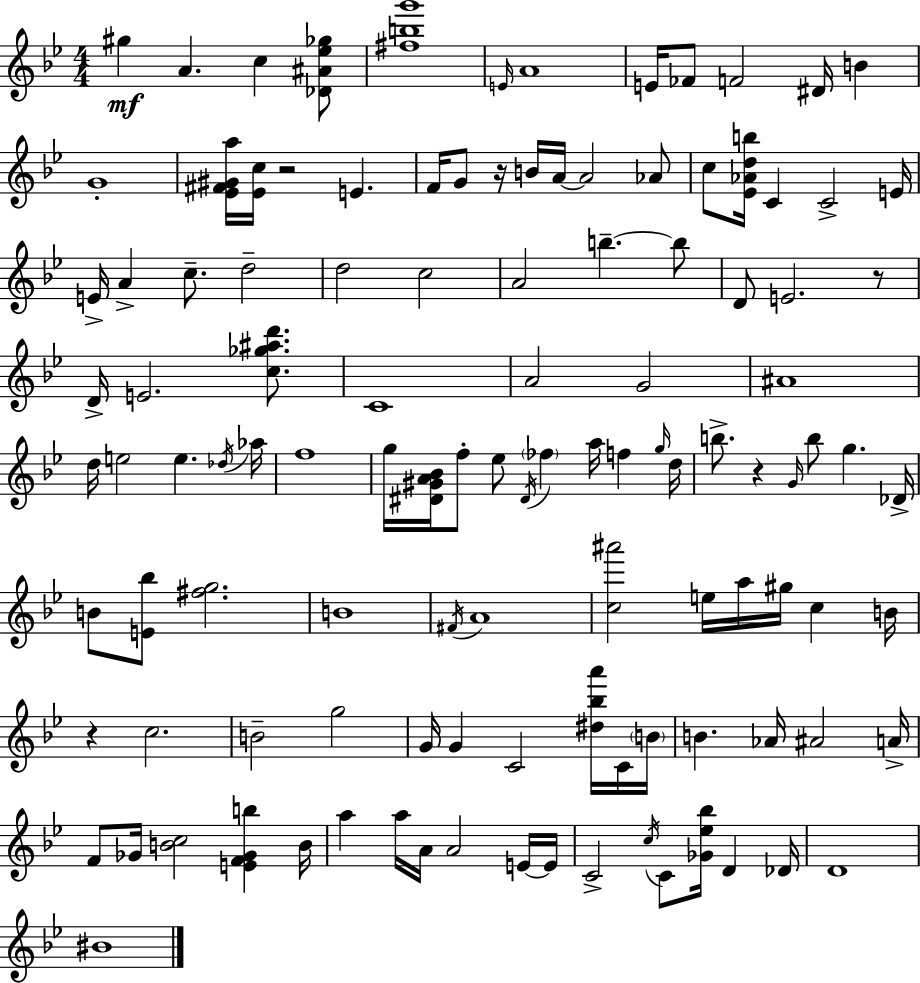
{
  \clef treble
  \numericTimeSignature
  \time 4/4
  \key g \minor
  gis''4\mf a'4. c''4 <des' ais' ees'' ges''>8 | <fis'' b'' g'''>1 | \grace { e'16 } a'1 | e'16 fes'8 f'2 dis'16 b'4 | \break g'1-. | <ees' fis' gis' a''>16 <ees' c''>16 r2 e'4. | f'16 g'8 r16 b'16 a'16~ a'2 aes'8 | c''8 <ees' aes' d'' b''>16 c'4 c'2-> e'16 | \break e'16-> a'4-> c''8.-- d''2-- | d''2 c''2 | a'2 b''4.--~ b''8 | d'8 e'2. r8 | \break d'16-> e'2. <c'' ges'' ais'' d'''>8. | c'1 | a'2 g'2 | ais'1 | \break d''16 e''2 e''4. \acciaccatura { des''16 } aes''16 | f''1 | g''16 <dis' gis' a' bes'>16 f''8-. ees''8 \acciaccatura { dis'16 } \parenthesize fes''4 a''16 f''4 \grace { g''16 } d''16 | b''8.-> r4 \grace { g'16 } b''8 g''4. des'16-> | \break b'8 <e' bes''>8 <fis'' g''>2. | b'1 | \acciaccatura { fis'16 } a'1 | <c'' ais'''>2 e''16 a''16 gis''16 c''4 b'16 | \break r4 c''2. | b'2-- g''2 | g'16 g'4 c'2 <dis'' bes'' a'''>16 c'16 \parenthesize b'16 | b'4. aes'16 ais'2 a'16-> | \break f'8 ges'16 <b' c''>2 <e' f' ges' b''>4 b'16 | a''4 a''16 a'16 a'2 e'16~ e'16 | c'2-> \acciaccatura { c''16 } c'8 <ges' ees'' bes''>16 d'4 des'16 | d'1 | \break bis'1 | \bar "|."
}